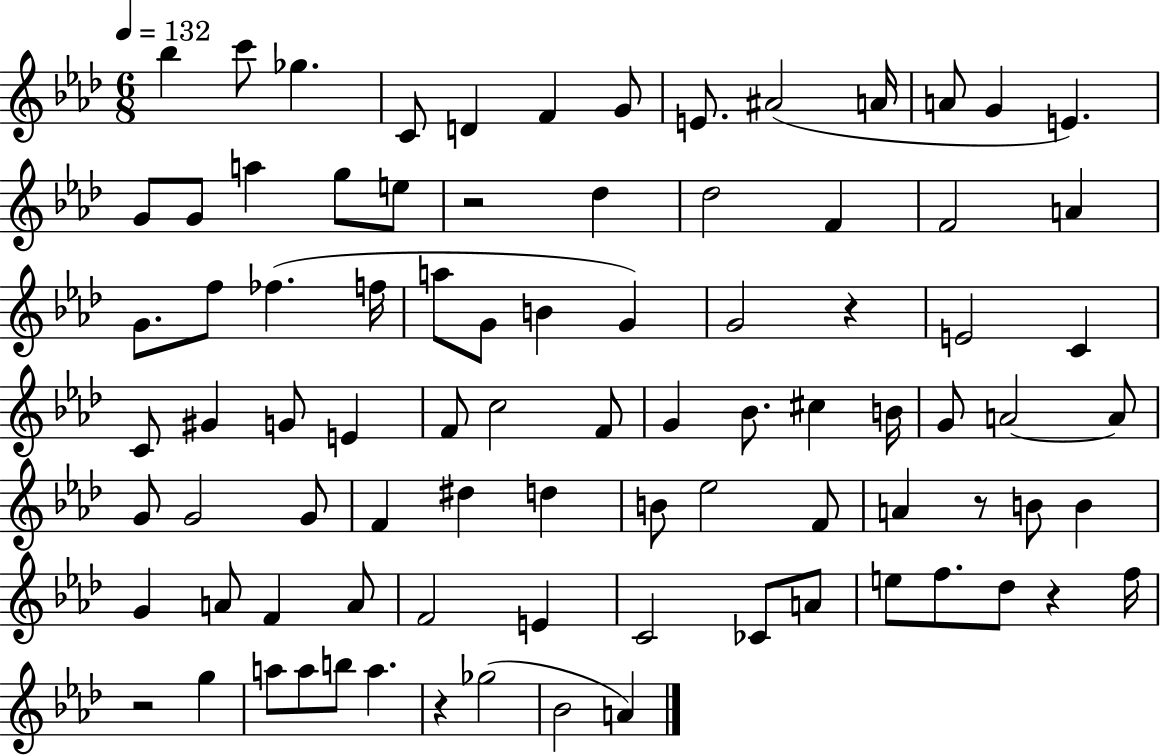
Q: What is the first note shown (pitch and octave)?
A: Bb5